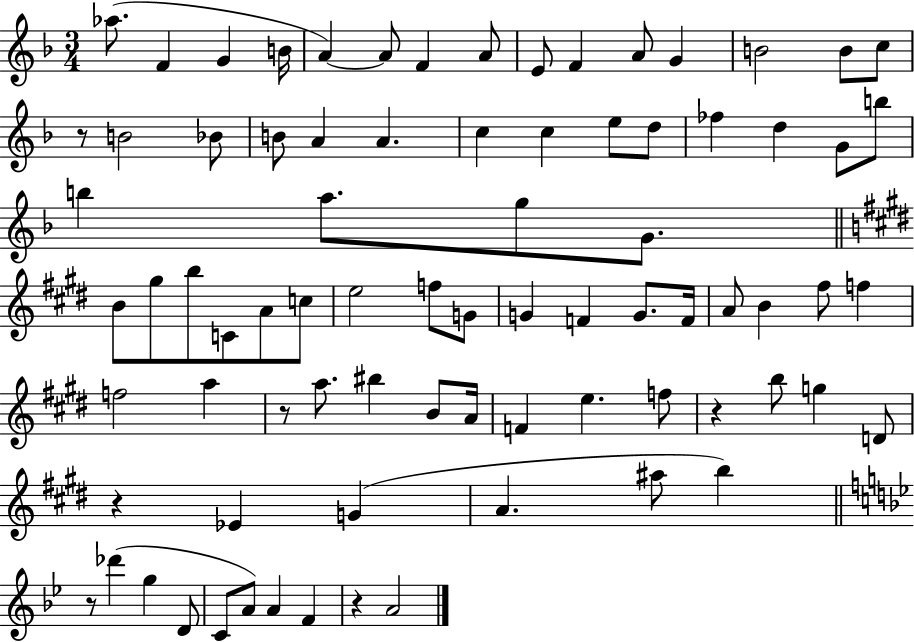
X:1
T:
M:3/4
L:1/8
K:F
(_a3/2 F2 G2 =B/2 | A2-) A F2 A | E F2 A G2 | =B4 =B c |
z =B4 _B | =B A2 A3 | c2 c2 e d | _f2 d2 G =b |
=b2 a3/2 g G3/2 ||
K:E
B g b =C A =c | e4 =f =G | =G2 =F2 =G3/2 =F/2 | A B2 f =f2 |
=f4 a2 | z a3/2 ^b2 =B A/2 | =F2 e3 =f | z2 b =g2 =D |
z2 _E2 (=G2 | A3 ^a b2) ||
K:Bb
z (_d'2 g2 =D | C A) A2 F2 | z2 A4 |]